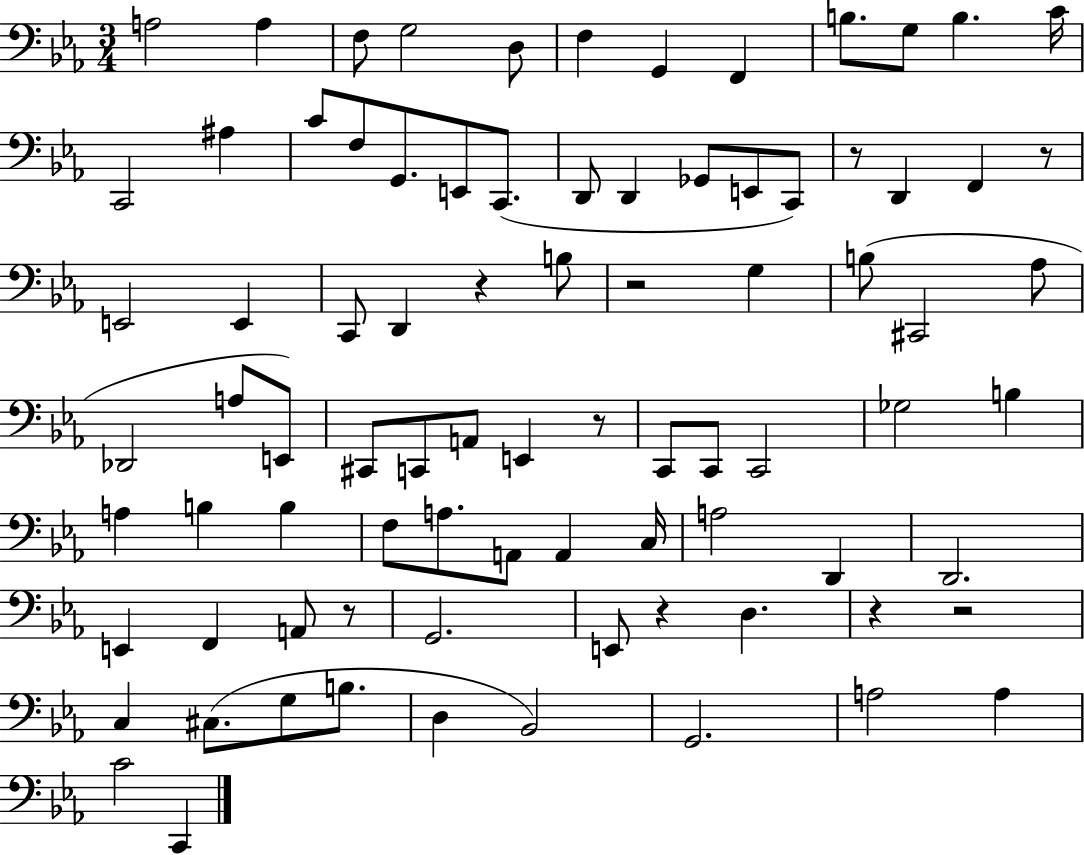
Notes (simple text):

A3/h A3/q F3/e G3/h D3/e F3/q G2/q F2/q B3/e. G3/e B3/q. C4/s C2/h A#3/q C4/e F3/e G2/e. E2/e C2/e. D2/e D2/q Gb2/e E2/e C2/e R/e D2/q F2/q R/e E2/h E2/q C2/e D2/q R/q B3/e R/h G3/q B3/e C#2/h Ab3/e Db2/h A3/e E2/e C#2/e C2/e A2/e E2/q R/e C2/e C2/e C2/h Gb3/h B3/q A3/q B3/q B3/q F3/e A3/e. A2/e A2/q C3/s A3/h D2/q D2/h. E2/q F2/q A2/e R/e G2/h. E2/e R/q D3/q. R/q R/h C3/q C#3/e. G3/e B3/e. D3/q Bb2/h G2/h. A3/h A3/q C4/h C2/q